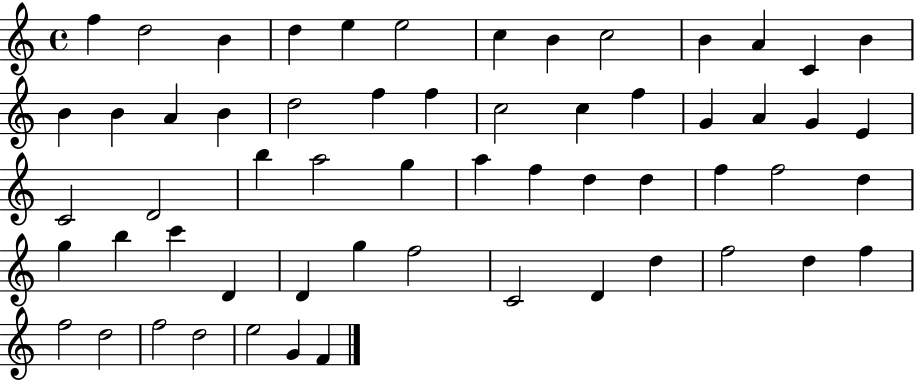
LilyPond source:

{
  \clef treble
  \time 4/4
  \defaultTimeSignature
  \key c \major
  f''4 d''2 b'4 | d''4 e''4 e''2 | c''4 b'4 c''2 | b'4 a'4 c'4 b'4 | \break b'4 b'4 a'4 b'4 | d''2 f''4 f''4 | c''2 c''4 f''4 | g'4 a'4 g'4 e'4 | \break c'2 d'2 | b''4 a''2 g''4 | a''4 f''4 d''4 d''4 | f''4 f''2 d''4 | \break g''4 b''4 c'''4 d'4 | d'4 g''4 f''2 | c'2 d'4 d''4 | f''2 d''4 f''4 | \break f''2 d''2 | f''2 d''2 | e''2 g'4 f'4 | \bar "|."
}